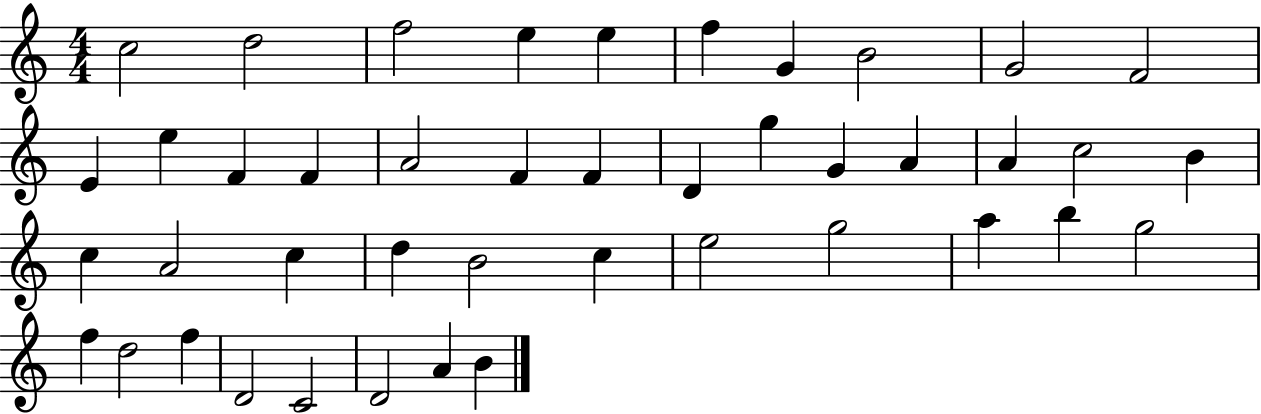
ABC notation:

X:1
T:
M:4/4
L:1/8
K:C
c4 d4 | f4 e2 e2 | f2 G2 B4 | G4 F4 |
E2 e2 F2 F2 | A4 F2 F2 | D2 g2 G2 A2 | A2 c4 B2 |
c2 A4 c2 | d2 B4 c2 | e4 g4 | a2 b2 g4 |
f2 d4 f2 | D4 C4 | D4 A2 B2 |]